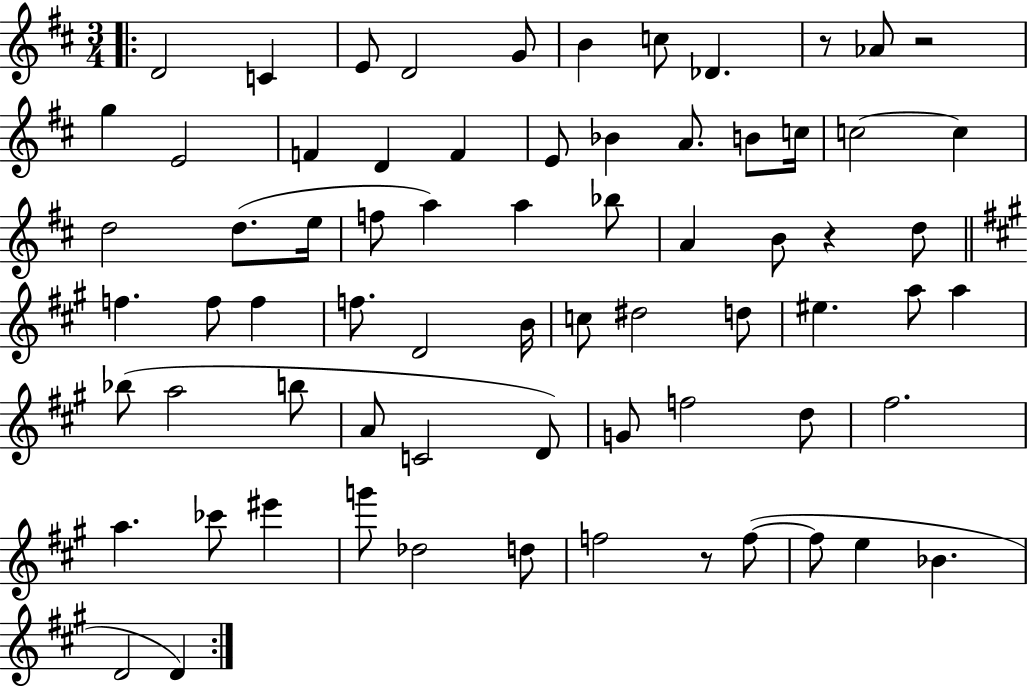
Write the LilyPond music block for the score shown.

{
  \clef treble
  \numericTimeSignature
  \time 3/4
  \key d \major
  \repeat volta 2 { \bar ".|:" d'2 c'4 | e'8 d'2 g'8 | b'4 c''8 des'4. | r8 aes'8 r2 | \break g''4 e'2 | f'4 d'4 f'4 | e'8 bes'4 a'8. b'8 c''16 | c''2~ c''4 | \break d''2 d''8.( e''16 | f''8 a''4) a''4 bes''8 | a'4 b'8 r4 d''8 | \bar "||" \break \key a \major f''4. f''8 f''4 | f''8. d'2 b'16 | c''8 dis''2 d''8 | eis''4. a''8 a''4 | \break bes''8( a''2 b''8 | a'8 c'2 d'8) | g'8 f''2 d''8 | fis''2. | \break a''4. ces'''8 eis'''4 | g'''8 des''2 d''8 | f''2 r8 f''8~( | f''8 e''4 bes'4. | \break d'2 d'4) | }
}